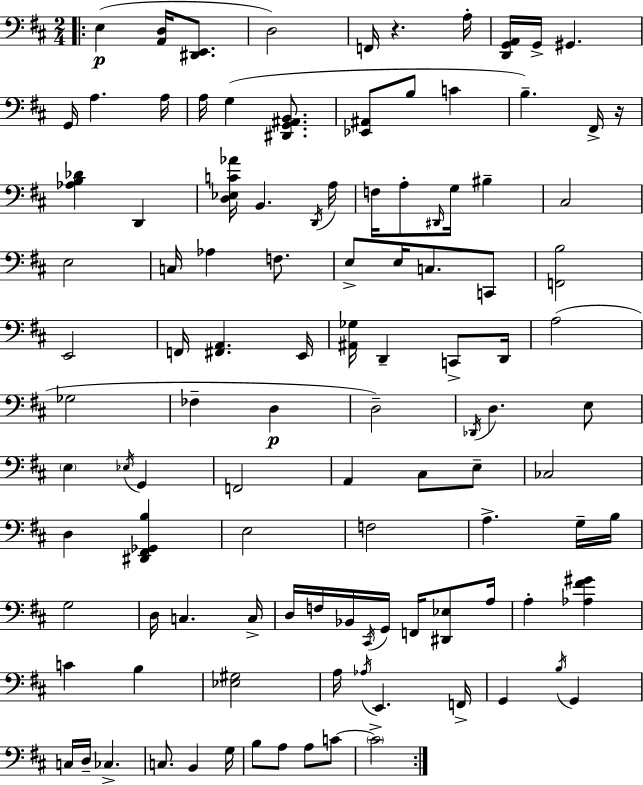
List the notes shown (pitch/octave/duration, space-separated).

E3/q [A2,D3]/s [D#2,E2]/e. D3/h F2/s R/q. A3/s [D2,G2,A2]/s G2/s G#2/q. G2/s A3/q. A3/s A3/s G3/q [D#2,G2,A#2,B2]/e. [Eb2,A#2]/e B3/e C4/q B3/q. F#2/s R/s [Ab3,B3,Db4]/q D2/q [D3,Eb3,C4,Ab4]/s B2/q. {D2/s} A3/s F3/s A3/e {D#2/s} G3/s B#3/q C#3/h E3/h C3/s Ab3/q F3/e. E3/e E3/s C3/e. C2/e [F2,B3]/h E2/h F2/s [F#2,A2]/q. E2/s [A#2,Gb3]/s D2/q C2/e D2/s A3/h Gb3/h Fb3/q D3/q D3/h {Db2/s} D3/q. E3/e E3/q {Eb3/s} G2/q F2/h A2/q C#3/e E3/e Cb3/h D3/q [D#2,F#2,Gb2,B3]/q E3/h F3/h A3/q. G3/s B3/s G3/h D3/s C3/q. C3/s D3/s F3/s Bb2/s {C#2/s} G2/s F2/s [D#2,Eb3]/e A3/s A3/q [Ab3,F#4,G#4]/q C4/q B3/q [Eb3,G#3]/h A3/s {Ab3/s} E2/q. F2/s G2/q {B3/s} G2/q C3/s D3/s Cb3/q. C3/e. B2/q G3/s B3/e A3/e A3/e C4/e C4/h